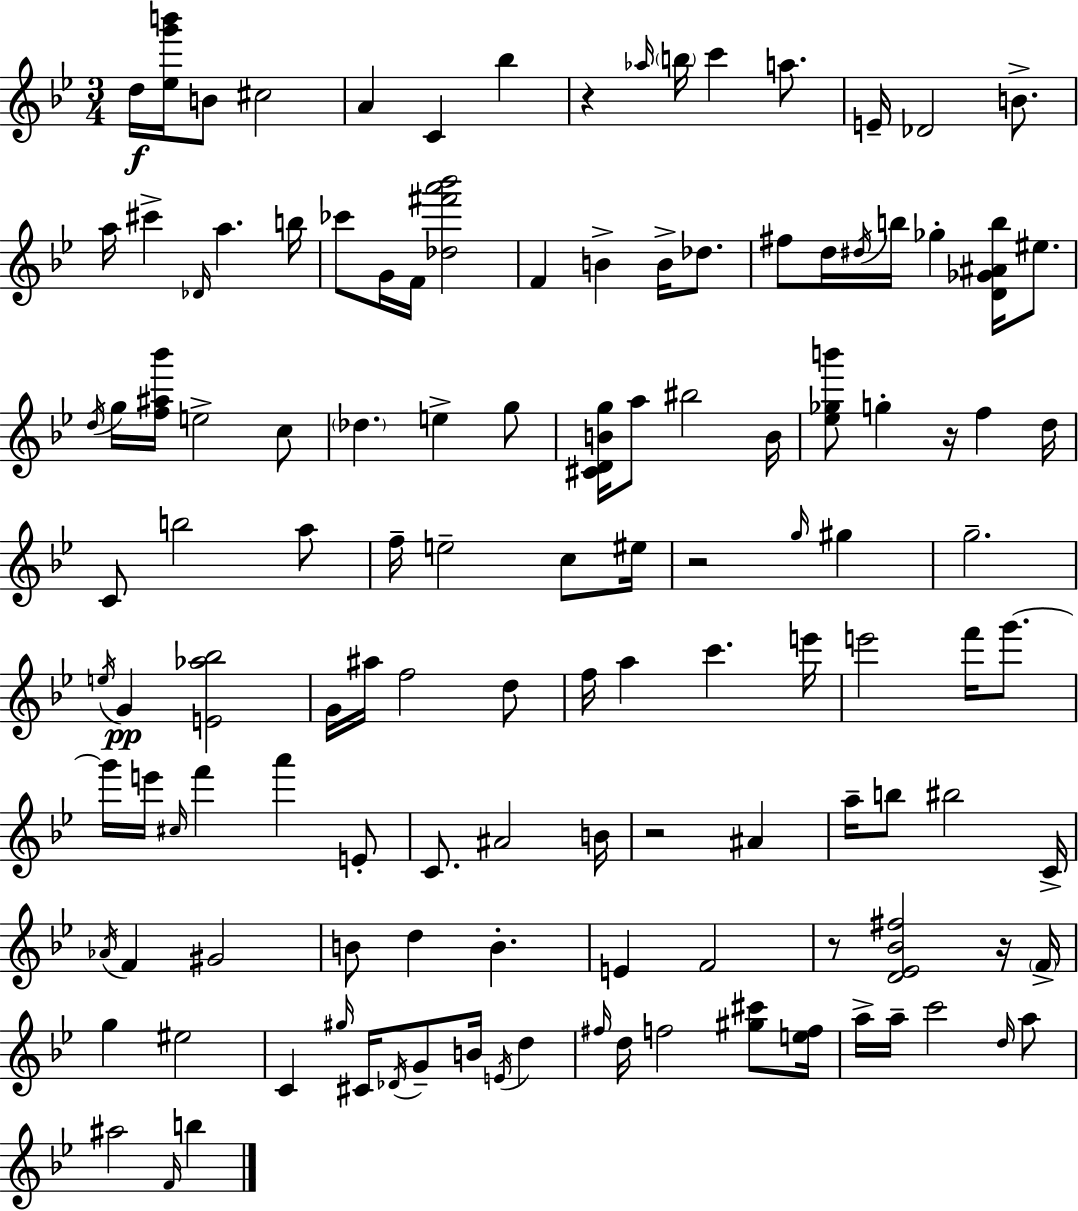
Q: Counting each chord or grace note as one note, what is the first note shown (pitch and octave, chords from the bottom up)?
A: D5